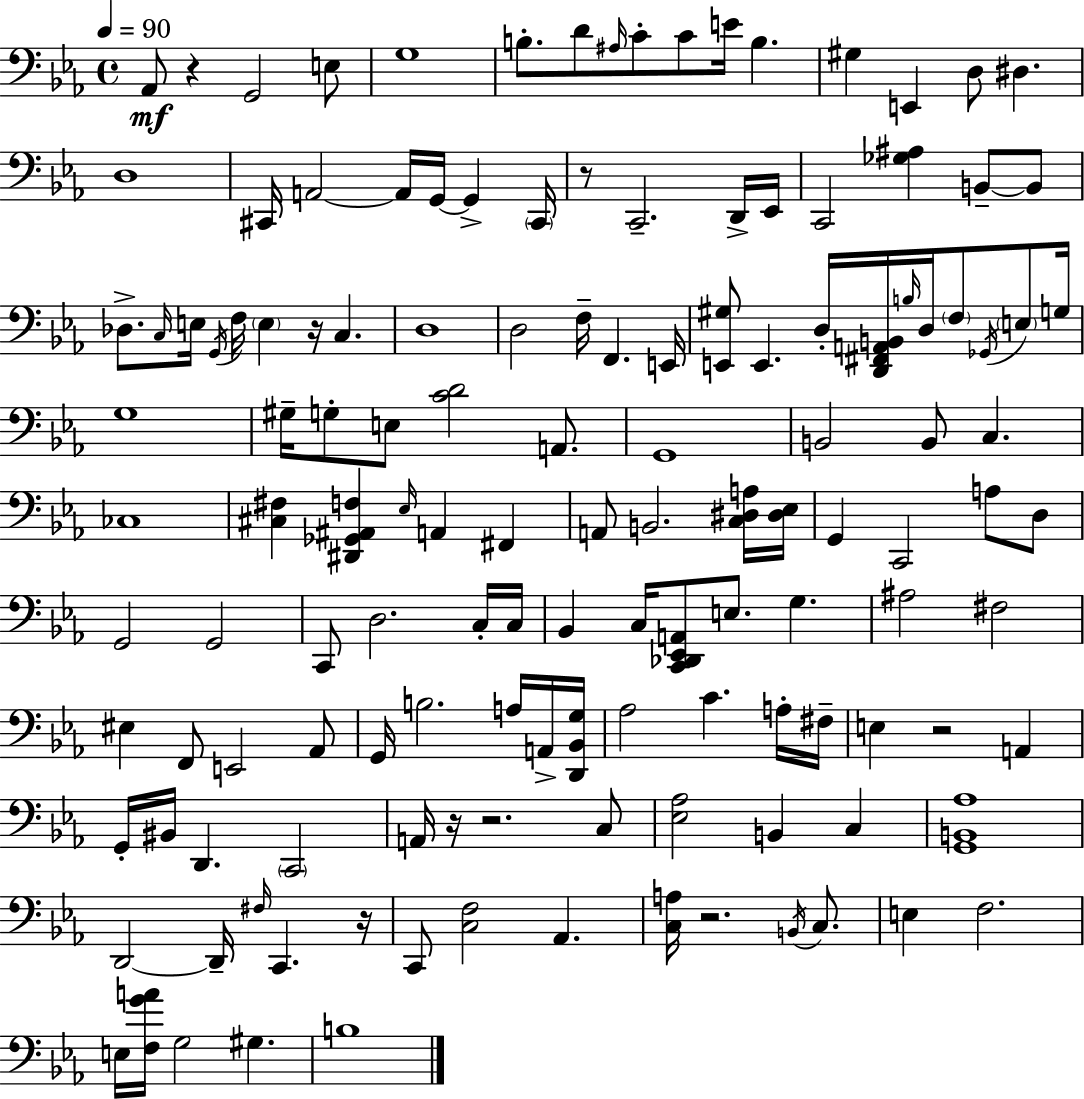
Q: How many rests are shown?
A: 8